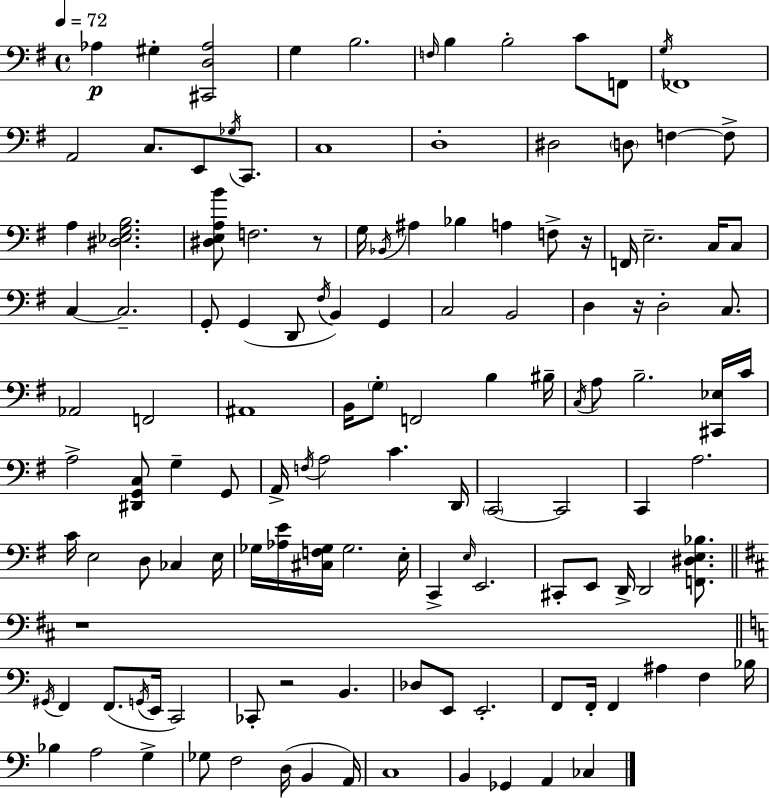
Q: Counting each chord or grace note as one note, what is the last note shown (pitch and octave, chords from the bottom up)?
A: Cb3